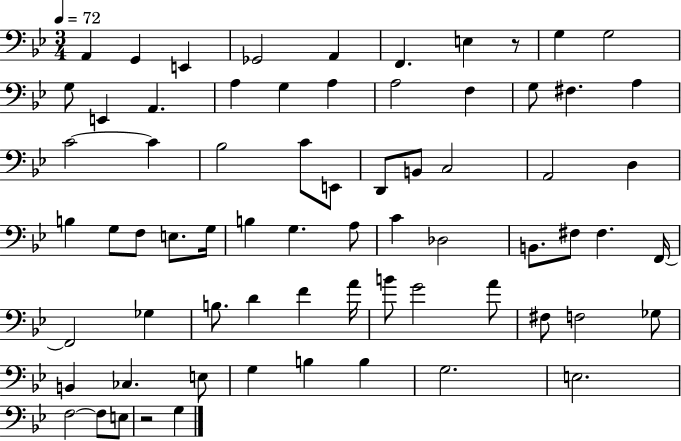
X:1
T:
M:3/4
L:1/8
Q:1/4=72
K:Bb clef=bass
A,,2 G,,2 =E,,2 | _G,,4 A,,2 | F,,3 =E,2 z | G,2 G,4 |
G, =E,,2 A,,3 | A,2 G,2 A,2 | A,4 F,2 | G, ^F,3 A,2 |
C4- C2 | B,4 C =E,, | D,, =B,, C,4 | A,,4 D,2 |
=B,2 G, F, =E,3/2 G,/2 | =B,2 G,3 A, | C2 _D,4 | =B,,3/2 ^F, ^F,3 =F,,/2- |
F,,4 _G,2 | =B,3/2 D2 F2 A/2 | =B G4 A | ^F, =F,4 _G, |
=B,,2 _C,3 =E, | G,2 =B,2 =B,2 | G,6 | =E,6 |
F,4- F, =E, | z4 G,2 |]